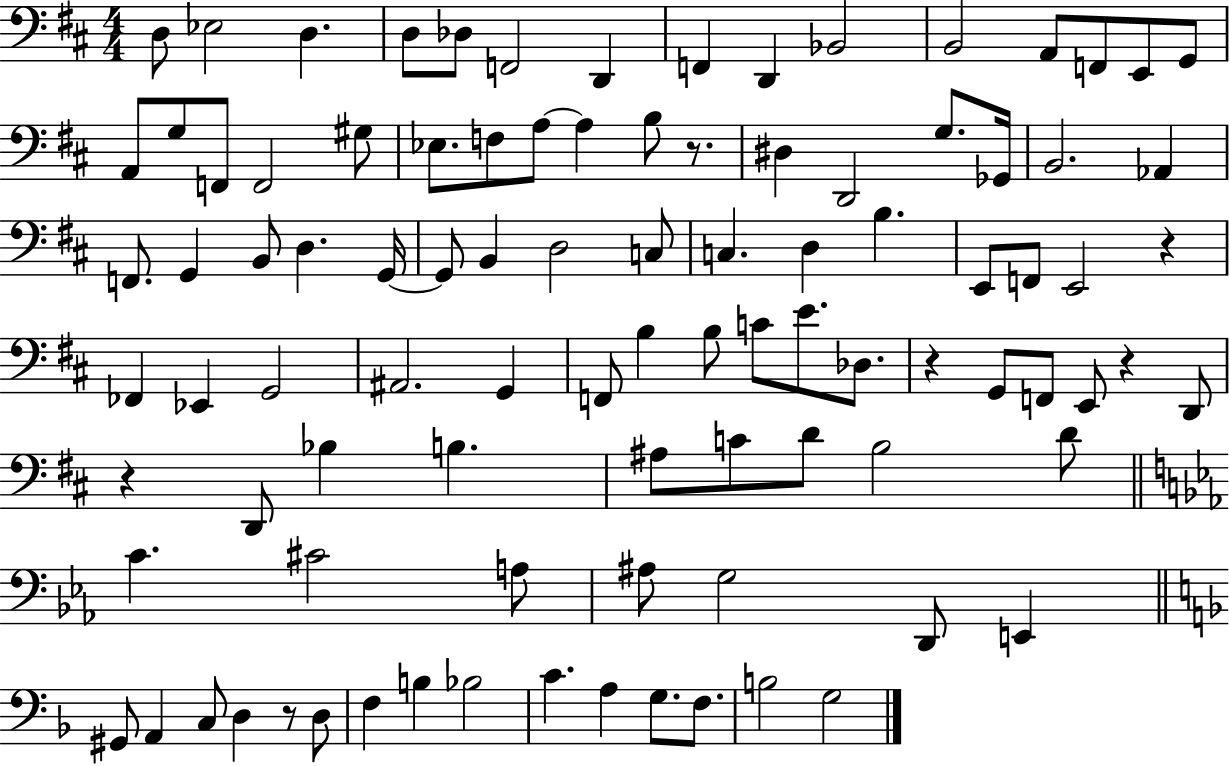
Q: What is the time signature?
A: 4/4